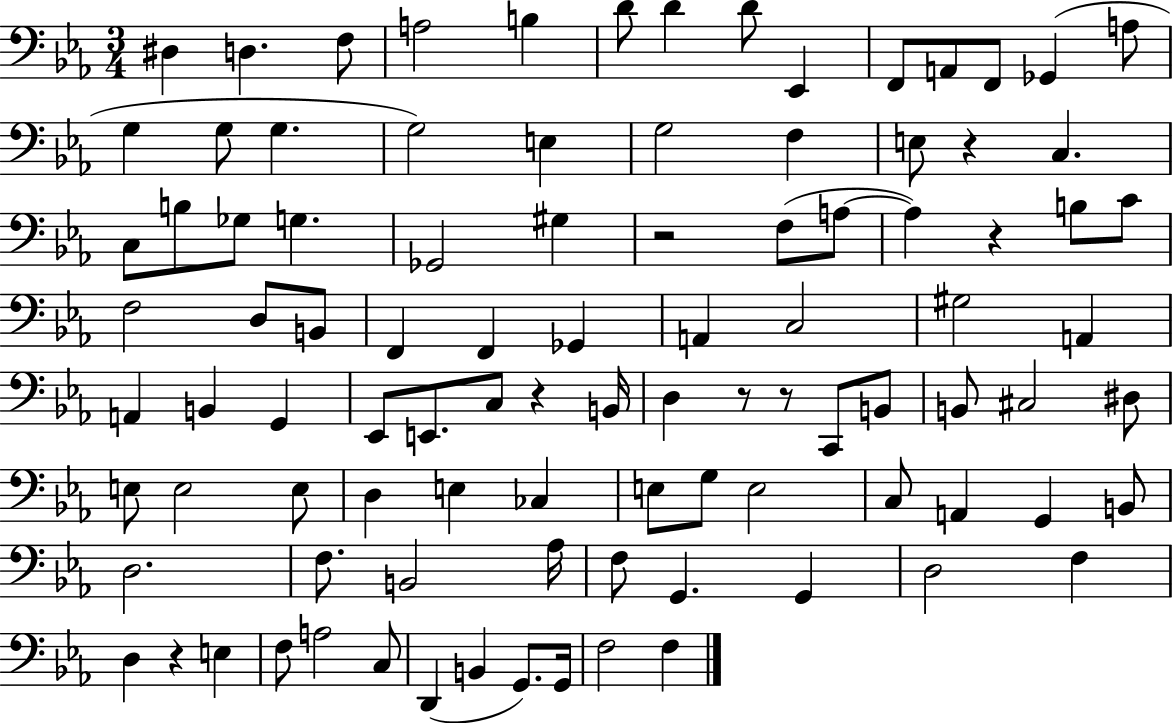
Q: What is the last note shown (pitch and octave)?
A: F3